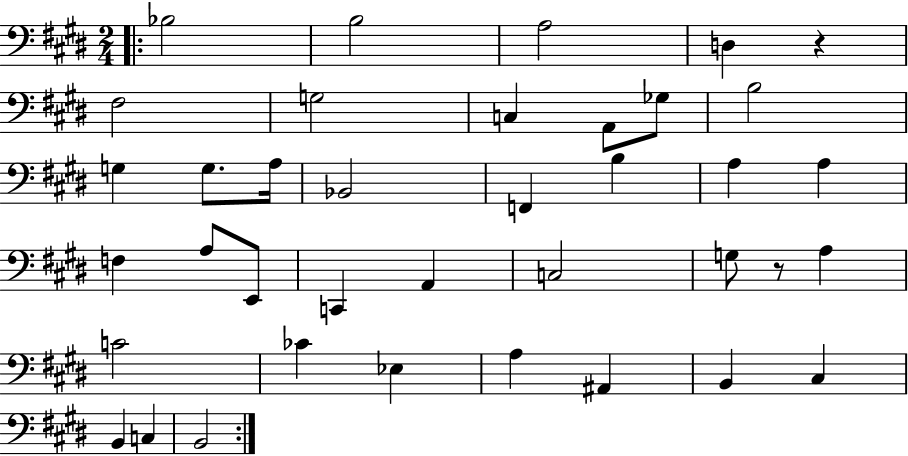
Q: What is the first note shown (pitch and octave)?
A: Bb3